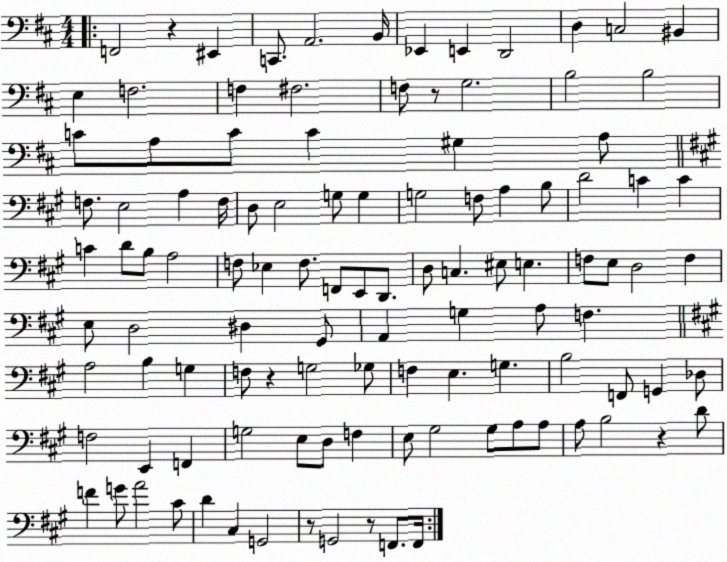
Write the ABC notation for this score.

X:1
T:
M:4/4
L:1/8
K:D clef=bass
|: =F,,4 z2 ^E,,2 | =C,,3/2 A,,6 B,,/2 | _E,,2 =E,,2 D,,4 | D,2 =C,4 ^B,,2 |
E,2 =F,6 | =F,2 ^F,6 | =F, z G,6 | B,4 B,4 |
=C A, =C =C2 ^G,2 A, ||
K:A clef=bass
=F,3/2 E,4 A,2 =F,/2 | D, E,4 =G, =G,2 | =G,4 =F, A,2 B, | D4 =C2 =C2 |
=C2 D B, A,4 | =F, _E,2 =F,3/2 =F,, =E,, D,,3/2 | D, =C,3 ^E, =E,3 | =F, E, D,4 =F,2 |
E, D,4 ^D,2 G,, | A,,2 =G,2 A, =F,3 ||
K:A clef=bass
A,4 B,2 =G,2 | =F, z2 =G,4 _G, | =F,2 E,3 =G,3 | B,4 =F,, =G,,2 _D, |
=F,4 E,,2 =F,,2 | =G,4 E, D, =F,2 | E, G,4 G, A, A, | A, B,4 z2 D |
=F2 =G A4 C | D2 C,2 =G,,4 | z =G,,4 z =F,,3/2 =F,,/2 :|